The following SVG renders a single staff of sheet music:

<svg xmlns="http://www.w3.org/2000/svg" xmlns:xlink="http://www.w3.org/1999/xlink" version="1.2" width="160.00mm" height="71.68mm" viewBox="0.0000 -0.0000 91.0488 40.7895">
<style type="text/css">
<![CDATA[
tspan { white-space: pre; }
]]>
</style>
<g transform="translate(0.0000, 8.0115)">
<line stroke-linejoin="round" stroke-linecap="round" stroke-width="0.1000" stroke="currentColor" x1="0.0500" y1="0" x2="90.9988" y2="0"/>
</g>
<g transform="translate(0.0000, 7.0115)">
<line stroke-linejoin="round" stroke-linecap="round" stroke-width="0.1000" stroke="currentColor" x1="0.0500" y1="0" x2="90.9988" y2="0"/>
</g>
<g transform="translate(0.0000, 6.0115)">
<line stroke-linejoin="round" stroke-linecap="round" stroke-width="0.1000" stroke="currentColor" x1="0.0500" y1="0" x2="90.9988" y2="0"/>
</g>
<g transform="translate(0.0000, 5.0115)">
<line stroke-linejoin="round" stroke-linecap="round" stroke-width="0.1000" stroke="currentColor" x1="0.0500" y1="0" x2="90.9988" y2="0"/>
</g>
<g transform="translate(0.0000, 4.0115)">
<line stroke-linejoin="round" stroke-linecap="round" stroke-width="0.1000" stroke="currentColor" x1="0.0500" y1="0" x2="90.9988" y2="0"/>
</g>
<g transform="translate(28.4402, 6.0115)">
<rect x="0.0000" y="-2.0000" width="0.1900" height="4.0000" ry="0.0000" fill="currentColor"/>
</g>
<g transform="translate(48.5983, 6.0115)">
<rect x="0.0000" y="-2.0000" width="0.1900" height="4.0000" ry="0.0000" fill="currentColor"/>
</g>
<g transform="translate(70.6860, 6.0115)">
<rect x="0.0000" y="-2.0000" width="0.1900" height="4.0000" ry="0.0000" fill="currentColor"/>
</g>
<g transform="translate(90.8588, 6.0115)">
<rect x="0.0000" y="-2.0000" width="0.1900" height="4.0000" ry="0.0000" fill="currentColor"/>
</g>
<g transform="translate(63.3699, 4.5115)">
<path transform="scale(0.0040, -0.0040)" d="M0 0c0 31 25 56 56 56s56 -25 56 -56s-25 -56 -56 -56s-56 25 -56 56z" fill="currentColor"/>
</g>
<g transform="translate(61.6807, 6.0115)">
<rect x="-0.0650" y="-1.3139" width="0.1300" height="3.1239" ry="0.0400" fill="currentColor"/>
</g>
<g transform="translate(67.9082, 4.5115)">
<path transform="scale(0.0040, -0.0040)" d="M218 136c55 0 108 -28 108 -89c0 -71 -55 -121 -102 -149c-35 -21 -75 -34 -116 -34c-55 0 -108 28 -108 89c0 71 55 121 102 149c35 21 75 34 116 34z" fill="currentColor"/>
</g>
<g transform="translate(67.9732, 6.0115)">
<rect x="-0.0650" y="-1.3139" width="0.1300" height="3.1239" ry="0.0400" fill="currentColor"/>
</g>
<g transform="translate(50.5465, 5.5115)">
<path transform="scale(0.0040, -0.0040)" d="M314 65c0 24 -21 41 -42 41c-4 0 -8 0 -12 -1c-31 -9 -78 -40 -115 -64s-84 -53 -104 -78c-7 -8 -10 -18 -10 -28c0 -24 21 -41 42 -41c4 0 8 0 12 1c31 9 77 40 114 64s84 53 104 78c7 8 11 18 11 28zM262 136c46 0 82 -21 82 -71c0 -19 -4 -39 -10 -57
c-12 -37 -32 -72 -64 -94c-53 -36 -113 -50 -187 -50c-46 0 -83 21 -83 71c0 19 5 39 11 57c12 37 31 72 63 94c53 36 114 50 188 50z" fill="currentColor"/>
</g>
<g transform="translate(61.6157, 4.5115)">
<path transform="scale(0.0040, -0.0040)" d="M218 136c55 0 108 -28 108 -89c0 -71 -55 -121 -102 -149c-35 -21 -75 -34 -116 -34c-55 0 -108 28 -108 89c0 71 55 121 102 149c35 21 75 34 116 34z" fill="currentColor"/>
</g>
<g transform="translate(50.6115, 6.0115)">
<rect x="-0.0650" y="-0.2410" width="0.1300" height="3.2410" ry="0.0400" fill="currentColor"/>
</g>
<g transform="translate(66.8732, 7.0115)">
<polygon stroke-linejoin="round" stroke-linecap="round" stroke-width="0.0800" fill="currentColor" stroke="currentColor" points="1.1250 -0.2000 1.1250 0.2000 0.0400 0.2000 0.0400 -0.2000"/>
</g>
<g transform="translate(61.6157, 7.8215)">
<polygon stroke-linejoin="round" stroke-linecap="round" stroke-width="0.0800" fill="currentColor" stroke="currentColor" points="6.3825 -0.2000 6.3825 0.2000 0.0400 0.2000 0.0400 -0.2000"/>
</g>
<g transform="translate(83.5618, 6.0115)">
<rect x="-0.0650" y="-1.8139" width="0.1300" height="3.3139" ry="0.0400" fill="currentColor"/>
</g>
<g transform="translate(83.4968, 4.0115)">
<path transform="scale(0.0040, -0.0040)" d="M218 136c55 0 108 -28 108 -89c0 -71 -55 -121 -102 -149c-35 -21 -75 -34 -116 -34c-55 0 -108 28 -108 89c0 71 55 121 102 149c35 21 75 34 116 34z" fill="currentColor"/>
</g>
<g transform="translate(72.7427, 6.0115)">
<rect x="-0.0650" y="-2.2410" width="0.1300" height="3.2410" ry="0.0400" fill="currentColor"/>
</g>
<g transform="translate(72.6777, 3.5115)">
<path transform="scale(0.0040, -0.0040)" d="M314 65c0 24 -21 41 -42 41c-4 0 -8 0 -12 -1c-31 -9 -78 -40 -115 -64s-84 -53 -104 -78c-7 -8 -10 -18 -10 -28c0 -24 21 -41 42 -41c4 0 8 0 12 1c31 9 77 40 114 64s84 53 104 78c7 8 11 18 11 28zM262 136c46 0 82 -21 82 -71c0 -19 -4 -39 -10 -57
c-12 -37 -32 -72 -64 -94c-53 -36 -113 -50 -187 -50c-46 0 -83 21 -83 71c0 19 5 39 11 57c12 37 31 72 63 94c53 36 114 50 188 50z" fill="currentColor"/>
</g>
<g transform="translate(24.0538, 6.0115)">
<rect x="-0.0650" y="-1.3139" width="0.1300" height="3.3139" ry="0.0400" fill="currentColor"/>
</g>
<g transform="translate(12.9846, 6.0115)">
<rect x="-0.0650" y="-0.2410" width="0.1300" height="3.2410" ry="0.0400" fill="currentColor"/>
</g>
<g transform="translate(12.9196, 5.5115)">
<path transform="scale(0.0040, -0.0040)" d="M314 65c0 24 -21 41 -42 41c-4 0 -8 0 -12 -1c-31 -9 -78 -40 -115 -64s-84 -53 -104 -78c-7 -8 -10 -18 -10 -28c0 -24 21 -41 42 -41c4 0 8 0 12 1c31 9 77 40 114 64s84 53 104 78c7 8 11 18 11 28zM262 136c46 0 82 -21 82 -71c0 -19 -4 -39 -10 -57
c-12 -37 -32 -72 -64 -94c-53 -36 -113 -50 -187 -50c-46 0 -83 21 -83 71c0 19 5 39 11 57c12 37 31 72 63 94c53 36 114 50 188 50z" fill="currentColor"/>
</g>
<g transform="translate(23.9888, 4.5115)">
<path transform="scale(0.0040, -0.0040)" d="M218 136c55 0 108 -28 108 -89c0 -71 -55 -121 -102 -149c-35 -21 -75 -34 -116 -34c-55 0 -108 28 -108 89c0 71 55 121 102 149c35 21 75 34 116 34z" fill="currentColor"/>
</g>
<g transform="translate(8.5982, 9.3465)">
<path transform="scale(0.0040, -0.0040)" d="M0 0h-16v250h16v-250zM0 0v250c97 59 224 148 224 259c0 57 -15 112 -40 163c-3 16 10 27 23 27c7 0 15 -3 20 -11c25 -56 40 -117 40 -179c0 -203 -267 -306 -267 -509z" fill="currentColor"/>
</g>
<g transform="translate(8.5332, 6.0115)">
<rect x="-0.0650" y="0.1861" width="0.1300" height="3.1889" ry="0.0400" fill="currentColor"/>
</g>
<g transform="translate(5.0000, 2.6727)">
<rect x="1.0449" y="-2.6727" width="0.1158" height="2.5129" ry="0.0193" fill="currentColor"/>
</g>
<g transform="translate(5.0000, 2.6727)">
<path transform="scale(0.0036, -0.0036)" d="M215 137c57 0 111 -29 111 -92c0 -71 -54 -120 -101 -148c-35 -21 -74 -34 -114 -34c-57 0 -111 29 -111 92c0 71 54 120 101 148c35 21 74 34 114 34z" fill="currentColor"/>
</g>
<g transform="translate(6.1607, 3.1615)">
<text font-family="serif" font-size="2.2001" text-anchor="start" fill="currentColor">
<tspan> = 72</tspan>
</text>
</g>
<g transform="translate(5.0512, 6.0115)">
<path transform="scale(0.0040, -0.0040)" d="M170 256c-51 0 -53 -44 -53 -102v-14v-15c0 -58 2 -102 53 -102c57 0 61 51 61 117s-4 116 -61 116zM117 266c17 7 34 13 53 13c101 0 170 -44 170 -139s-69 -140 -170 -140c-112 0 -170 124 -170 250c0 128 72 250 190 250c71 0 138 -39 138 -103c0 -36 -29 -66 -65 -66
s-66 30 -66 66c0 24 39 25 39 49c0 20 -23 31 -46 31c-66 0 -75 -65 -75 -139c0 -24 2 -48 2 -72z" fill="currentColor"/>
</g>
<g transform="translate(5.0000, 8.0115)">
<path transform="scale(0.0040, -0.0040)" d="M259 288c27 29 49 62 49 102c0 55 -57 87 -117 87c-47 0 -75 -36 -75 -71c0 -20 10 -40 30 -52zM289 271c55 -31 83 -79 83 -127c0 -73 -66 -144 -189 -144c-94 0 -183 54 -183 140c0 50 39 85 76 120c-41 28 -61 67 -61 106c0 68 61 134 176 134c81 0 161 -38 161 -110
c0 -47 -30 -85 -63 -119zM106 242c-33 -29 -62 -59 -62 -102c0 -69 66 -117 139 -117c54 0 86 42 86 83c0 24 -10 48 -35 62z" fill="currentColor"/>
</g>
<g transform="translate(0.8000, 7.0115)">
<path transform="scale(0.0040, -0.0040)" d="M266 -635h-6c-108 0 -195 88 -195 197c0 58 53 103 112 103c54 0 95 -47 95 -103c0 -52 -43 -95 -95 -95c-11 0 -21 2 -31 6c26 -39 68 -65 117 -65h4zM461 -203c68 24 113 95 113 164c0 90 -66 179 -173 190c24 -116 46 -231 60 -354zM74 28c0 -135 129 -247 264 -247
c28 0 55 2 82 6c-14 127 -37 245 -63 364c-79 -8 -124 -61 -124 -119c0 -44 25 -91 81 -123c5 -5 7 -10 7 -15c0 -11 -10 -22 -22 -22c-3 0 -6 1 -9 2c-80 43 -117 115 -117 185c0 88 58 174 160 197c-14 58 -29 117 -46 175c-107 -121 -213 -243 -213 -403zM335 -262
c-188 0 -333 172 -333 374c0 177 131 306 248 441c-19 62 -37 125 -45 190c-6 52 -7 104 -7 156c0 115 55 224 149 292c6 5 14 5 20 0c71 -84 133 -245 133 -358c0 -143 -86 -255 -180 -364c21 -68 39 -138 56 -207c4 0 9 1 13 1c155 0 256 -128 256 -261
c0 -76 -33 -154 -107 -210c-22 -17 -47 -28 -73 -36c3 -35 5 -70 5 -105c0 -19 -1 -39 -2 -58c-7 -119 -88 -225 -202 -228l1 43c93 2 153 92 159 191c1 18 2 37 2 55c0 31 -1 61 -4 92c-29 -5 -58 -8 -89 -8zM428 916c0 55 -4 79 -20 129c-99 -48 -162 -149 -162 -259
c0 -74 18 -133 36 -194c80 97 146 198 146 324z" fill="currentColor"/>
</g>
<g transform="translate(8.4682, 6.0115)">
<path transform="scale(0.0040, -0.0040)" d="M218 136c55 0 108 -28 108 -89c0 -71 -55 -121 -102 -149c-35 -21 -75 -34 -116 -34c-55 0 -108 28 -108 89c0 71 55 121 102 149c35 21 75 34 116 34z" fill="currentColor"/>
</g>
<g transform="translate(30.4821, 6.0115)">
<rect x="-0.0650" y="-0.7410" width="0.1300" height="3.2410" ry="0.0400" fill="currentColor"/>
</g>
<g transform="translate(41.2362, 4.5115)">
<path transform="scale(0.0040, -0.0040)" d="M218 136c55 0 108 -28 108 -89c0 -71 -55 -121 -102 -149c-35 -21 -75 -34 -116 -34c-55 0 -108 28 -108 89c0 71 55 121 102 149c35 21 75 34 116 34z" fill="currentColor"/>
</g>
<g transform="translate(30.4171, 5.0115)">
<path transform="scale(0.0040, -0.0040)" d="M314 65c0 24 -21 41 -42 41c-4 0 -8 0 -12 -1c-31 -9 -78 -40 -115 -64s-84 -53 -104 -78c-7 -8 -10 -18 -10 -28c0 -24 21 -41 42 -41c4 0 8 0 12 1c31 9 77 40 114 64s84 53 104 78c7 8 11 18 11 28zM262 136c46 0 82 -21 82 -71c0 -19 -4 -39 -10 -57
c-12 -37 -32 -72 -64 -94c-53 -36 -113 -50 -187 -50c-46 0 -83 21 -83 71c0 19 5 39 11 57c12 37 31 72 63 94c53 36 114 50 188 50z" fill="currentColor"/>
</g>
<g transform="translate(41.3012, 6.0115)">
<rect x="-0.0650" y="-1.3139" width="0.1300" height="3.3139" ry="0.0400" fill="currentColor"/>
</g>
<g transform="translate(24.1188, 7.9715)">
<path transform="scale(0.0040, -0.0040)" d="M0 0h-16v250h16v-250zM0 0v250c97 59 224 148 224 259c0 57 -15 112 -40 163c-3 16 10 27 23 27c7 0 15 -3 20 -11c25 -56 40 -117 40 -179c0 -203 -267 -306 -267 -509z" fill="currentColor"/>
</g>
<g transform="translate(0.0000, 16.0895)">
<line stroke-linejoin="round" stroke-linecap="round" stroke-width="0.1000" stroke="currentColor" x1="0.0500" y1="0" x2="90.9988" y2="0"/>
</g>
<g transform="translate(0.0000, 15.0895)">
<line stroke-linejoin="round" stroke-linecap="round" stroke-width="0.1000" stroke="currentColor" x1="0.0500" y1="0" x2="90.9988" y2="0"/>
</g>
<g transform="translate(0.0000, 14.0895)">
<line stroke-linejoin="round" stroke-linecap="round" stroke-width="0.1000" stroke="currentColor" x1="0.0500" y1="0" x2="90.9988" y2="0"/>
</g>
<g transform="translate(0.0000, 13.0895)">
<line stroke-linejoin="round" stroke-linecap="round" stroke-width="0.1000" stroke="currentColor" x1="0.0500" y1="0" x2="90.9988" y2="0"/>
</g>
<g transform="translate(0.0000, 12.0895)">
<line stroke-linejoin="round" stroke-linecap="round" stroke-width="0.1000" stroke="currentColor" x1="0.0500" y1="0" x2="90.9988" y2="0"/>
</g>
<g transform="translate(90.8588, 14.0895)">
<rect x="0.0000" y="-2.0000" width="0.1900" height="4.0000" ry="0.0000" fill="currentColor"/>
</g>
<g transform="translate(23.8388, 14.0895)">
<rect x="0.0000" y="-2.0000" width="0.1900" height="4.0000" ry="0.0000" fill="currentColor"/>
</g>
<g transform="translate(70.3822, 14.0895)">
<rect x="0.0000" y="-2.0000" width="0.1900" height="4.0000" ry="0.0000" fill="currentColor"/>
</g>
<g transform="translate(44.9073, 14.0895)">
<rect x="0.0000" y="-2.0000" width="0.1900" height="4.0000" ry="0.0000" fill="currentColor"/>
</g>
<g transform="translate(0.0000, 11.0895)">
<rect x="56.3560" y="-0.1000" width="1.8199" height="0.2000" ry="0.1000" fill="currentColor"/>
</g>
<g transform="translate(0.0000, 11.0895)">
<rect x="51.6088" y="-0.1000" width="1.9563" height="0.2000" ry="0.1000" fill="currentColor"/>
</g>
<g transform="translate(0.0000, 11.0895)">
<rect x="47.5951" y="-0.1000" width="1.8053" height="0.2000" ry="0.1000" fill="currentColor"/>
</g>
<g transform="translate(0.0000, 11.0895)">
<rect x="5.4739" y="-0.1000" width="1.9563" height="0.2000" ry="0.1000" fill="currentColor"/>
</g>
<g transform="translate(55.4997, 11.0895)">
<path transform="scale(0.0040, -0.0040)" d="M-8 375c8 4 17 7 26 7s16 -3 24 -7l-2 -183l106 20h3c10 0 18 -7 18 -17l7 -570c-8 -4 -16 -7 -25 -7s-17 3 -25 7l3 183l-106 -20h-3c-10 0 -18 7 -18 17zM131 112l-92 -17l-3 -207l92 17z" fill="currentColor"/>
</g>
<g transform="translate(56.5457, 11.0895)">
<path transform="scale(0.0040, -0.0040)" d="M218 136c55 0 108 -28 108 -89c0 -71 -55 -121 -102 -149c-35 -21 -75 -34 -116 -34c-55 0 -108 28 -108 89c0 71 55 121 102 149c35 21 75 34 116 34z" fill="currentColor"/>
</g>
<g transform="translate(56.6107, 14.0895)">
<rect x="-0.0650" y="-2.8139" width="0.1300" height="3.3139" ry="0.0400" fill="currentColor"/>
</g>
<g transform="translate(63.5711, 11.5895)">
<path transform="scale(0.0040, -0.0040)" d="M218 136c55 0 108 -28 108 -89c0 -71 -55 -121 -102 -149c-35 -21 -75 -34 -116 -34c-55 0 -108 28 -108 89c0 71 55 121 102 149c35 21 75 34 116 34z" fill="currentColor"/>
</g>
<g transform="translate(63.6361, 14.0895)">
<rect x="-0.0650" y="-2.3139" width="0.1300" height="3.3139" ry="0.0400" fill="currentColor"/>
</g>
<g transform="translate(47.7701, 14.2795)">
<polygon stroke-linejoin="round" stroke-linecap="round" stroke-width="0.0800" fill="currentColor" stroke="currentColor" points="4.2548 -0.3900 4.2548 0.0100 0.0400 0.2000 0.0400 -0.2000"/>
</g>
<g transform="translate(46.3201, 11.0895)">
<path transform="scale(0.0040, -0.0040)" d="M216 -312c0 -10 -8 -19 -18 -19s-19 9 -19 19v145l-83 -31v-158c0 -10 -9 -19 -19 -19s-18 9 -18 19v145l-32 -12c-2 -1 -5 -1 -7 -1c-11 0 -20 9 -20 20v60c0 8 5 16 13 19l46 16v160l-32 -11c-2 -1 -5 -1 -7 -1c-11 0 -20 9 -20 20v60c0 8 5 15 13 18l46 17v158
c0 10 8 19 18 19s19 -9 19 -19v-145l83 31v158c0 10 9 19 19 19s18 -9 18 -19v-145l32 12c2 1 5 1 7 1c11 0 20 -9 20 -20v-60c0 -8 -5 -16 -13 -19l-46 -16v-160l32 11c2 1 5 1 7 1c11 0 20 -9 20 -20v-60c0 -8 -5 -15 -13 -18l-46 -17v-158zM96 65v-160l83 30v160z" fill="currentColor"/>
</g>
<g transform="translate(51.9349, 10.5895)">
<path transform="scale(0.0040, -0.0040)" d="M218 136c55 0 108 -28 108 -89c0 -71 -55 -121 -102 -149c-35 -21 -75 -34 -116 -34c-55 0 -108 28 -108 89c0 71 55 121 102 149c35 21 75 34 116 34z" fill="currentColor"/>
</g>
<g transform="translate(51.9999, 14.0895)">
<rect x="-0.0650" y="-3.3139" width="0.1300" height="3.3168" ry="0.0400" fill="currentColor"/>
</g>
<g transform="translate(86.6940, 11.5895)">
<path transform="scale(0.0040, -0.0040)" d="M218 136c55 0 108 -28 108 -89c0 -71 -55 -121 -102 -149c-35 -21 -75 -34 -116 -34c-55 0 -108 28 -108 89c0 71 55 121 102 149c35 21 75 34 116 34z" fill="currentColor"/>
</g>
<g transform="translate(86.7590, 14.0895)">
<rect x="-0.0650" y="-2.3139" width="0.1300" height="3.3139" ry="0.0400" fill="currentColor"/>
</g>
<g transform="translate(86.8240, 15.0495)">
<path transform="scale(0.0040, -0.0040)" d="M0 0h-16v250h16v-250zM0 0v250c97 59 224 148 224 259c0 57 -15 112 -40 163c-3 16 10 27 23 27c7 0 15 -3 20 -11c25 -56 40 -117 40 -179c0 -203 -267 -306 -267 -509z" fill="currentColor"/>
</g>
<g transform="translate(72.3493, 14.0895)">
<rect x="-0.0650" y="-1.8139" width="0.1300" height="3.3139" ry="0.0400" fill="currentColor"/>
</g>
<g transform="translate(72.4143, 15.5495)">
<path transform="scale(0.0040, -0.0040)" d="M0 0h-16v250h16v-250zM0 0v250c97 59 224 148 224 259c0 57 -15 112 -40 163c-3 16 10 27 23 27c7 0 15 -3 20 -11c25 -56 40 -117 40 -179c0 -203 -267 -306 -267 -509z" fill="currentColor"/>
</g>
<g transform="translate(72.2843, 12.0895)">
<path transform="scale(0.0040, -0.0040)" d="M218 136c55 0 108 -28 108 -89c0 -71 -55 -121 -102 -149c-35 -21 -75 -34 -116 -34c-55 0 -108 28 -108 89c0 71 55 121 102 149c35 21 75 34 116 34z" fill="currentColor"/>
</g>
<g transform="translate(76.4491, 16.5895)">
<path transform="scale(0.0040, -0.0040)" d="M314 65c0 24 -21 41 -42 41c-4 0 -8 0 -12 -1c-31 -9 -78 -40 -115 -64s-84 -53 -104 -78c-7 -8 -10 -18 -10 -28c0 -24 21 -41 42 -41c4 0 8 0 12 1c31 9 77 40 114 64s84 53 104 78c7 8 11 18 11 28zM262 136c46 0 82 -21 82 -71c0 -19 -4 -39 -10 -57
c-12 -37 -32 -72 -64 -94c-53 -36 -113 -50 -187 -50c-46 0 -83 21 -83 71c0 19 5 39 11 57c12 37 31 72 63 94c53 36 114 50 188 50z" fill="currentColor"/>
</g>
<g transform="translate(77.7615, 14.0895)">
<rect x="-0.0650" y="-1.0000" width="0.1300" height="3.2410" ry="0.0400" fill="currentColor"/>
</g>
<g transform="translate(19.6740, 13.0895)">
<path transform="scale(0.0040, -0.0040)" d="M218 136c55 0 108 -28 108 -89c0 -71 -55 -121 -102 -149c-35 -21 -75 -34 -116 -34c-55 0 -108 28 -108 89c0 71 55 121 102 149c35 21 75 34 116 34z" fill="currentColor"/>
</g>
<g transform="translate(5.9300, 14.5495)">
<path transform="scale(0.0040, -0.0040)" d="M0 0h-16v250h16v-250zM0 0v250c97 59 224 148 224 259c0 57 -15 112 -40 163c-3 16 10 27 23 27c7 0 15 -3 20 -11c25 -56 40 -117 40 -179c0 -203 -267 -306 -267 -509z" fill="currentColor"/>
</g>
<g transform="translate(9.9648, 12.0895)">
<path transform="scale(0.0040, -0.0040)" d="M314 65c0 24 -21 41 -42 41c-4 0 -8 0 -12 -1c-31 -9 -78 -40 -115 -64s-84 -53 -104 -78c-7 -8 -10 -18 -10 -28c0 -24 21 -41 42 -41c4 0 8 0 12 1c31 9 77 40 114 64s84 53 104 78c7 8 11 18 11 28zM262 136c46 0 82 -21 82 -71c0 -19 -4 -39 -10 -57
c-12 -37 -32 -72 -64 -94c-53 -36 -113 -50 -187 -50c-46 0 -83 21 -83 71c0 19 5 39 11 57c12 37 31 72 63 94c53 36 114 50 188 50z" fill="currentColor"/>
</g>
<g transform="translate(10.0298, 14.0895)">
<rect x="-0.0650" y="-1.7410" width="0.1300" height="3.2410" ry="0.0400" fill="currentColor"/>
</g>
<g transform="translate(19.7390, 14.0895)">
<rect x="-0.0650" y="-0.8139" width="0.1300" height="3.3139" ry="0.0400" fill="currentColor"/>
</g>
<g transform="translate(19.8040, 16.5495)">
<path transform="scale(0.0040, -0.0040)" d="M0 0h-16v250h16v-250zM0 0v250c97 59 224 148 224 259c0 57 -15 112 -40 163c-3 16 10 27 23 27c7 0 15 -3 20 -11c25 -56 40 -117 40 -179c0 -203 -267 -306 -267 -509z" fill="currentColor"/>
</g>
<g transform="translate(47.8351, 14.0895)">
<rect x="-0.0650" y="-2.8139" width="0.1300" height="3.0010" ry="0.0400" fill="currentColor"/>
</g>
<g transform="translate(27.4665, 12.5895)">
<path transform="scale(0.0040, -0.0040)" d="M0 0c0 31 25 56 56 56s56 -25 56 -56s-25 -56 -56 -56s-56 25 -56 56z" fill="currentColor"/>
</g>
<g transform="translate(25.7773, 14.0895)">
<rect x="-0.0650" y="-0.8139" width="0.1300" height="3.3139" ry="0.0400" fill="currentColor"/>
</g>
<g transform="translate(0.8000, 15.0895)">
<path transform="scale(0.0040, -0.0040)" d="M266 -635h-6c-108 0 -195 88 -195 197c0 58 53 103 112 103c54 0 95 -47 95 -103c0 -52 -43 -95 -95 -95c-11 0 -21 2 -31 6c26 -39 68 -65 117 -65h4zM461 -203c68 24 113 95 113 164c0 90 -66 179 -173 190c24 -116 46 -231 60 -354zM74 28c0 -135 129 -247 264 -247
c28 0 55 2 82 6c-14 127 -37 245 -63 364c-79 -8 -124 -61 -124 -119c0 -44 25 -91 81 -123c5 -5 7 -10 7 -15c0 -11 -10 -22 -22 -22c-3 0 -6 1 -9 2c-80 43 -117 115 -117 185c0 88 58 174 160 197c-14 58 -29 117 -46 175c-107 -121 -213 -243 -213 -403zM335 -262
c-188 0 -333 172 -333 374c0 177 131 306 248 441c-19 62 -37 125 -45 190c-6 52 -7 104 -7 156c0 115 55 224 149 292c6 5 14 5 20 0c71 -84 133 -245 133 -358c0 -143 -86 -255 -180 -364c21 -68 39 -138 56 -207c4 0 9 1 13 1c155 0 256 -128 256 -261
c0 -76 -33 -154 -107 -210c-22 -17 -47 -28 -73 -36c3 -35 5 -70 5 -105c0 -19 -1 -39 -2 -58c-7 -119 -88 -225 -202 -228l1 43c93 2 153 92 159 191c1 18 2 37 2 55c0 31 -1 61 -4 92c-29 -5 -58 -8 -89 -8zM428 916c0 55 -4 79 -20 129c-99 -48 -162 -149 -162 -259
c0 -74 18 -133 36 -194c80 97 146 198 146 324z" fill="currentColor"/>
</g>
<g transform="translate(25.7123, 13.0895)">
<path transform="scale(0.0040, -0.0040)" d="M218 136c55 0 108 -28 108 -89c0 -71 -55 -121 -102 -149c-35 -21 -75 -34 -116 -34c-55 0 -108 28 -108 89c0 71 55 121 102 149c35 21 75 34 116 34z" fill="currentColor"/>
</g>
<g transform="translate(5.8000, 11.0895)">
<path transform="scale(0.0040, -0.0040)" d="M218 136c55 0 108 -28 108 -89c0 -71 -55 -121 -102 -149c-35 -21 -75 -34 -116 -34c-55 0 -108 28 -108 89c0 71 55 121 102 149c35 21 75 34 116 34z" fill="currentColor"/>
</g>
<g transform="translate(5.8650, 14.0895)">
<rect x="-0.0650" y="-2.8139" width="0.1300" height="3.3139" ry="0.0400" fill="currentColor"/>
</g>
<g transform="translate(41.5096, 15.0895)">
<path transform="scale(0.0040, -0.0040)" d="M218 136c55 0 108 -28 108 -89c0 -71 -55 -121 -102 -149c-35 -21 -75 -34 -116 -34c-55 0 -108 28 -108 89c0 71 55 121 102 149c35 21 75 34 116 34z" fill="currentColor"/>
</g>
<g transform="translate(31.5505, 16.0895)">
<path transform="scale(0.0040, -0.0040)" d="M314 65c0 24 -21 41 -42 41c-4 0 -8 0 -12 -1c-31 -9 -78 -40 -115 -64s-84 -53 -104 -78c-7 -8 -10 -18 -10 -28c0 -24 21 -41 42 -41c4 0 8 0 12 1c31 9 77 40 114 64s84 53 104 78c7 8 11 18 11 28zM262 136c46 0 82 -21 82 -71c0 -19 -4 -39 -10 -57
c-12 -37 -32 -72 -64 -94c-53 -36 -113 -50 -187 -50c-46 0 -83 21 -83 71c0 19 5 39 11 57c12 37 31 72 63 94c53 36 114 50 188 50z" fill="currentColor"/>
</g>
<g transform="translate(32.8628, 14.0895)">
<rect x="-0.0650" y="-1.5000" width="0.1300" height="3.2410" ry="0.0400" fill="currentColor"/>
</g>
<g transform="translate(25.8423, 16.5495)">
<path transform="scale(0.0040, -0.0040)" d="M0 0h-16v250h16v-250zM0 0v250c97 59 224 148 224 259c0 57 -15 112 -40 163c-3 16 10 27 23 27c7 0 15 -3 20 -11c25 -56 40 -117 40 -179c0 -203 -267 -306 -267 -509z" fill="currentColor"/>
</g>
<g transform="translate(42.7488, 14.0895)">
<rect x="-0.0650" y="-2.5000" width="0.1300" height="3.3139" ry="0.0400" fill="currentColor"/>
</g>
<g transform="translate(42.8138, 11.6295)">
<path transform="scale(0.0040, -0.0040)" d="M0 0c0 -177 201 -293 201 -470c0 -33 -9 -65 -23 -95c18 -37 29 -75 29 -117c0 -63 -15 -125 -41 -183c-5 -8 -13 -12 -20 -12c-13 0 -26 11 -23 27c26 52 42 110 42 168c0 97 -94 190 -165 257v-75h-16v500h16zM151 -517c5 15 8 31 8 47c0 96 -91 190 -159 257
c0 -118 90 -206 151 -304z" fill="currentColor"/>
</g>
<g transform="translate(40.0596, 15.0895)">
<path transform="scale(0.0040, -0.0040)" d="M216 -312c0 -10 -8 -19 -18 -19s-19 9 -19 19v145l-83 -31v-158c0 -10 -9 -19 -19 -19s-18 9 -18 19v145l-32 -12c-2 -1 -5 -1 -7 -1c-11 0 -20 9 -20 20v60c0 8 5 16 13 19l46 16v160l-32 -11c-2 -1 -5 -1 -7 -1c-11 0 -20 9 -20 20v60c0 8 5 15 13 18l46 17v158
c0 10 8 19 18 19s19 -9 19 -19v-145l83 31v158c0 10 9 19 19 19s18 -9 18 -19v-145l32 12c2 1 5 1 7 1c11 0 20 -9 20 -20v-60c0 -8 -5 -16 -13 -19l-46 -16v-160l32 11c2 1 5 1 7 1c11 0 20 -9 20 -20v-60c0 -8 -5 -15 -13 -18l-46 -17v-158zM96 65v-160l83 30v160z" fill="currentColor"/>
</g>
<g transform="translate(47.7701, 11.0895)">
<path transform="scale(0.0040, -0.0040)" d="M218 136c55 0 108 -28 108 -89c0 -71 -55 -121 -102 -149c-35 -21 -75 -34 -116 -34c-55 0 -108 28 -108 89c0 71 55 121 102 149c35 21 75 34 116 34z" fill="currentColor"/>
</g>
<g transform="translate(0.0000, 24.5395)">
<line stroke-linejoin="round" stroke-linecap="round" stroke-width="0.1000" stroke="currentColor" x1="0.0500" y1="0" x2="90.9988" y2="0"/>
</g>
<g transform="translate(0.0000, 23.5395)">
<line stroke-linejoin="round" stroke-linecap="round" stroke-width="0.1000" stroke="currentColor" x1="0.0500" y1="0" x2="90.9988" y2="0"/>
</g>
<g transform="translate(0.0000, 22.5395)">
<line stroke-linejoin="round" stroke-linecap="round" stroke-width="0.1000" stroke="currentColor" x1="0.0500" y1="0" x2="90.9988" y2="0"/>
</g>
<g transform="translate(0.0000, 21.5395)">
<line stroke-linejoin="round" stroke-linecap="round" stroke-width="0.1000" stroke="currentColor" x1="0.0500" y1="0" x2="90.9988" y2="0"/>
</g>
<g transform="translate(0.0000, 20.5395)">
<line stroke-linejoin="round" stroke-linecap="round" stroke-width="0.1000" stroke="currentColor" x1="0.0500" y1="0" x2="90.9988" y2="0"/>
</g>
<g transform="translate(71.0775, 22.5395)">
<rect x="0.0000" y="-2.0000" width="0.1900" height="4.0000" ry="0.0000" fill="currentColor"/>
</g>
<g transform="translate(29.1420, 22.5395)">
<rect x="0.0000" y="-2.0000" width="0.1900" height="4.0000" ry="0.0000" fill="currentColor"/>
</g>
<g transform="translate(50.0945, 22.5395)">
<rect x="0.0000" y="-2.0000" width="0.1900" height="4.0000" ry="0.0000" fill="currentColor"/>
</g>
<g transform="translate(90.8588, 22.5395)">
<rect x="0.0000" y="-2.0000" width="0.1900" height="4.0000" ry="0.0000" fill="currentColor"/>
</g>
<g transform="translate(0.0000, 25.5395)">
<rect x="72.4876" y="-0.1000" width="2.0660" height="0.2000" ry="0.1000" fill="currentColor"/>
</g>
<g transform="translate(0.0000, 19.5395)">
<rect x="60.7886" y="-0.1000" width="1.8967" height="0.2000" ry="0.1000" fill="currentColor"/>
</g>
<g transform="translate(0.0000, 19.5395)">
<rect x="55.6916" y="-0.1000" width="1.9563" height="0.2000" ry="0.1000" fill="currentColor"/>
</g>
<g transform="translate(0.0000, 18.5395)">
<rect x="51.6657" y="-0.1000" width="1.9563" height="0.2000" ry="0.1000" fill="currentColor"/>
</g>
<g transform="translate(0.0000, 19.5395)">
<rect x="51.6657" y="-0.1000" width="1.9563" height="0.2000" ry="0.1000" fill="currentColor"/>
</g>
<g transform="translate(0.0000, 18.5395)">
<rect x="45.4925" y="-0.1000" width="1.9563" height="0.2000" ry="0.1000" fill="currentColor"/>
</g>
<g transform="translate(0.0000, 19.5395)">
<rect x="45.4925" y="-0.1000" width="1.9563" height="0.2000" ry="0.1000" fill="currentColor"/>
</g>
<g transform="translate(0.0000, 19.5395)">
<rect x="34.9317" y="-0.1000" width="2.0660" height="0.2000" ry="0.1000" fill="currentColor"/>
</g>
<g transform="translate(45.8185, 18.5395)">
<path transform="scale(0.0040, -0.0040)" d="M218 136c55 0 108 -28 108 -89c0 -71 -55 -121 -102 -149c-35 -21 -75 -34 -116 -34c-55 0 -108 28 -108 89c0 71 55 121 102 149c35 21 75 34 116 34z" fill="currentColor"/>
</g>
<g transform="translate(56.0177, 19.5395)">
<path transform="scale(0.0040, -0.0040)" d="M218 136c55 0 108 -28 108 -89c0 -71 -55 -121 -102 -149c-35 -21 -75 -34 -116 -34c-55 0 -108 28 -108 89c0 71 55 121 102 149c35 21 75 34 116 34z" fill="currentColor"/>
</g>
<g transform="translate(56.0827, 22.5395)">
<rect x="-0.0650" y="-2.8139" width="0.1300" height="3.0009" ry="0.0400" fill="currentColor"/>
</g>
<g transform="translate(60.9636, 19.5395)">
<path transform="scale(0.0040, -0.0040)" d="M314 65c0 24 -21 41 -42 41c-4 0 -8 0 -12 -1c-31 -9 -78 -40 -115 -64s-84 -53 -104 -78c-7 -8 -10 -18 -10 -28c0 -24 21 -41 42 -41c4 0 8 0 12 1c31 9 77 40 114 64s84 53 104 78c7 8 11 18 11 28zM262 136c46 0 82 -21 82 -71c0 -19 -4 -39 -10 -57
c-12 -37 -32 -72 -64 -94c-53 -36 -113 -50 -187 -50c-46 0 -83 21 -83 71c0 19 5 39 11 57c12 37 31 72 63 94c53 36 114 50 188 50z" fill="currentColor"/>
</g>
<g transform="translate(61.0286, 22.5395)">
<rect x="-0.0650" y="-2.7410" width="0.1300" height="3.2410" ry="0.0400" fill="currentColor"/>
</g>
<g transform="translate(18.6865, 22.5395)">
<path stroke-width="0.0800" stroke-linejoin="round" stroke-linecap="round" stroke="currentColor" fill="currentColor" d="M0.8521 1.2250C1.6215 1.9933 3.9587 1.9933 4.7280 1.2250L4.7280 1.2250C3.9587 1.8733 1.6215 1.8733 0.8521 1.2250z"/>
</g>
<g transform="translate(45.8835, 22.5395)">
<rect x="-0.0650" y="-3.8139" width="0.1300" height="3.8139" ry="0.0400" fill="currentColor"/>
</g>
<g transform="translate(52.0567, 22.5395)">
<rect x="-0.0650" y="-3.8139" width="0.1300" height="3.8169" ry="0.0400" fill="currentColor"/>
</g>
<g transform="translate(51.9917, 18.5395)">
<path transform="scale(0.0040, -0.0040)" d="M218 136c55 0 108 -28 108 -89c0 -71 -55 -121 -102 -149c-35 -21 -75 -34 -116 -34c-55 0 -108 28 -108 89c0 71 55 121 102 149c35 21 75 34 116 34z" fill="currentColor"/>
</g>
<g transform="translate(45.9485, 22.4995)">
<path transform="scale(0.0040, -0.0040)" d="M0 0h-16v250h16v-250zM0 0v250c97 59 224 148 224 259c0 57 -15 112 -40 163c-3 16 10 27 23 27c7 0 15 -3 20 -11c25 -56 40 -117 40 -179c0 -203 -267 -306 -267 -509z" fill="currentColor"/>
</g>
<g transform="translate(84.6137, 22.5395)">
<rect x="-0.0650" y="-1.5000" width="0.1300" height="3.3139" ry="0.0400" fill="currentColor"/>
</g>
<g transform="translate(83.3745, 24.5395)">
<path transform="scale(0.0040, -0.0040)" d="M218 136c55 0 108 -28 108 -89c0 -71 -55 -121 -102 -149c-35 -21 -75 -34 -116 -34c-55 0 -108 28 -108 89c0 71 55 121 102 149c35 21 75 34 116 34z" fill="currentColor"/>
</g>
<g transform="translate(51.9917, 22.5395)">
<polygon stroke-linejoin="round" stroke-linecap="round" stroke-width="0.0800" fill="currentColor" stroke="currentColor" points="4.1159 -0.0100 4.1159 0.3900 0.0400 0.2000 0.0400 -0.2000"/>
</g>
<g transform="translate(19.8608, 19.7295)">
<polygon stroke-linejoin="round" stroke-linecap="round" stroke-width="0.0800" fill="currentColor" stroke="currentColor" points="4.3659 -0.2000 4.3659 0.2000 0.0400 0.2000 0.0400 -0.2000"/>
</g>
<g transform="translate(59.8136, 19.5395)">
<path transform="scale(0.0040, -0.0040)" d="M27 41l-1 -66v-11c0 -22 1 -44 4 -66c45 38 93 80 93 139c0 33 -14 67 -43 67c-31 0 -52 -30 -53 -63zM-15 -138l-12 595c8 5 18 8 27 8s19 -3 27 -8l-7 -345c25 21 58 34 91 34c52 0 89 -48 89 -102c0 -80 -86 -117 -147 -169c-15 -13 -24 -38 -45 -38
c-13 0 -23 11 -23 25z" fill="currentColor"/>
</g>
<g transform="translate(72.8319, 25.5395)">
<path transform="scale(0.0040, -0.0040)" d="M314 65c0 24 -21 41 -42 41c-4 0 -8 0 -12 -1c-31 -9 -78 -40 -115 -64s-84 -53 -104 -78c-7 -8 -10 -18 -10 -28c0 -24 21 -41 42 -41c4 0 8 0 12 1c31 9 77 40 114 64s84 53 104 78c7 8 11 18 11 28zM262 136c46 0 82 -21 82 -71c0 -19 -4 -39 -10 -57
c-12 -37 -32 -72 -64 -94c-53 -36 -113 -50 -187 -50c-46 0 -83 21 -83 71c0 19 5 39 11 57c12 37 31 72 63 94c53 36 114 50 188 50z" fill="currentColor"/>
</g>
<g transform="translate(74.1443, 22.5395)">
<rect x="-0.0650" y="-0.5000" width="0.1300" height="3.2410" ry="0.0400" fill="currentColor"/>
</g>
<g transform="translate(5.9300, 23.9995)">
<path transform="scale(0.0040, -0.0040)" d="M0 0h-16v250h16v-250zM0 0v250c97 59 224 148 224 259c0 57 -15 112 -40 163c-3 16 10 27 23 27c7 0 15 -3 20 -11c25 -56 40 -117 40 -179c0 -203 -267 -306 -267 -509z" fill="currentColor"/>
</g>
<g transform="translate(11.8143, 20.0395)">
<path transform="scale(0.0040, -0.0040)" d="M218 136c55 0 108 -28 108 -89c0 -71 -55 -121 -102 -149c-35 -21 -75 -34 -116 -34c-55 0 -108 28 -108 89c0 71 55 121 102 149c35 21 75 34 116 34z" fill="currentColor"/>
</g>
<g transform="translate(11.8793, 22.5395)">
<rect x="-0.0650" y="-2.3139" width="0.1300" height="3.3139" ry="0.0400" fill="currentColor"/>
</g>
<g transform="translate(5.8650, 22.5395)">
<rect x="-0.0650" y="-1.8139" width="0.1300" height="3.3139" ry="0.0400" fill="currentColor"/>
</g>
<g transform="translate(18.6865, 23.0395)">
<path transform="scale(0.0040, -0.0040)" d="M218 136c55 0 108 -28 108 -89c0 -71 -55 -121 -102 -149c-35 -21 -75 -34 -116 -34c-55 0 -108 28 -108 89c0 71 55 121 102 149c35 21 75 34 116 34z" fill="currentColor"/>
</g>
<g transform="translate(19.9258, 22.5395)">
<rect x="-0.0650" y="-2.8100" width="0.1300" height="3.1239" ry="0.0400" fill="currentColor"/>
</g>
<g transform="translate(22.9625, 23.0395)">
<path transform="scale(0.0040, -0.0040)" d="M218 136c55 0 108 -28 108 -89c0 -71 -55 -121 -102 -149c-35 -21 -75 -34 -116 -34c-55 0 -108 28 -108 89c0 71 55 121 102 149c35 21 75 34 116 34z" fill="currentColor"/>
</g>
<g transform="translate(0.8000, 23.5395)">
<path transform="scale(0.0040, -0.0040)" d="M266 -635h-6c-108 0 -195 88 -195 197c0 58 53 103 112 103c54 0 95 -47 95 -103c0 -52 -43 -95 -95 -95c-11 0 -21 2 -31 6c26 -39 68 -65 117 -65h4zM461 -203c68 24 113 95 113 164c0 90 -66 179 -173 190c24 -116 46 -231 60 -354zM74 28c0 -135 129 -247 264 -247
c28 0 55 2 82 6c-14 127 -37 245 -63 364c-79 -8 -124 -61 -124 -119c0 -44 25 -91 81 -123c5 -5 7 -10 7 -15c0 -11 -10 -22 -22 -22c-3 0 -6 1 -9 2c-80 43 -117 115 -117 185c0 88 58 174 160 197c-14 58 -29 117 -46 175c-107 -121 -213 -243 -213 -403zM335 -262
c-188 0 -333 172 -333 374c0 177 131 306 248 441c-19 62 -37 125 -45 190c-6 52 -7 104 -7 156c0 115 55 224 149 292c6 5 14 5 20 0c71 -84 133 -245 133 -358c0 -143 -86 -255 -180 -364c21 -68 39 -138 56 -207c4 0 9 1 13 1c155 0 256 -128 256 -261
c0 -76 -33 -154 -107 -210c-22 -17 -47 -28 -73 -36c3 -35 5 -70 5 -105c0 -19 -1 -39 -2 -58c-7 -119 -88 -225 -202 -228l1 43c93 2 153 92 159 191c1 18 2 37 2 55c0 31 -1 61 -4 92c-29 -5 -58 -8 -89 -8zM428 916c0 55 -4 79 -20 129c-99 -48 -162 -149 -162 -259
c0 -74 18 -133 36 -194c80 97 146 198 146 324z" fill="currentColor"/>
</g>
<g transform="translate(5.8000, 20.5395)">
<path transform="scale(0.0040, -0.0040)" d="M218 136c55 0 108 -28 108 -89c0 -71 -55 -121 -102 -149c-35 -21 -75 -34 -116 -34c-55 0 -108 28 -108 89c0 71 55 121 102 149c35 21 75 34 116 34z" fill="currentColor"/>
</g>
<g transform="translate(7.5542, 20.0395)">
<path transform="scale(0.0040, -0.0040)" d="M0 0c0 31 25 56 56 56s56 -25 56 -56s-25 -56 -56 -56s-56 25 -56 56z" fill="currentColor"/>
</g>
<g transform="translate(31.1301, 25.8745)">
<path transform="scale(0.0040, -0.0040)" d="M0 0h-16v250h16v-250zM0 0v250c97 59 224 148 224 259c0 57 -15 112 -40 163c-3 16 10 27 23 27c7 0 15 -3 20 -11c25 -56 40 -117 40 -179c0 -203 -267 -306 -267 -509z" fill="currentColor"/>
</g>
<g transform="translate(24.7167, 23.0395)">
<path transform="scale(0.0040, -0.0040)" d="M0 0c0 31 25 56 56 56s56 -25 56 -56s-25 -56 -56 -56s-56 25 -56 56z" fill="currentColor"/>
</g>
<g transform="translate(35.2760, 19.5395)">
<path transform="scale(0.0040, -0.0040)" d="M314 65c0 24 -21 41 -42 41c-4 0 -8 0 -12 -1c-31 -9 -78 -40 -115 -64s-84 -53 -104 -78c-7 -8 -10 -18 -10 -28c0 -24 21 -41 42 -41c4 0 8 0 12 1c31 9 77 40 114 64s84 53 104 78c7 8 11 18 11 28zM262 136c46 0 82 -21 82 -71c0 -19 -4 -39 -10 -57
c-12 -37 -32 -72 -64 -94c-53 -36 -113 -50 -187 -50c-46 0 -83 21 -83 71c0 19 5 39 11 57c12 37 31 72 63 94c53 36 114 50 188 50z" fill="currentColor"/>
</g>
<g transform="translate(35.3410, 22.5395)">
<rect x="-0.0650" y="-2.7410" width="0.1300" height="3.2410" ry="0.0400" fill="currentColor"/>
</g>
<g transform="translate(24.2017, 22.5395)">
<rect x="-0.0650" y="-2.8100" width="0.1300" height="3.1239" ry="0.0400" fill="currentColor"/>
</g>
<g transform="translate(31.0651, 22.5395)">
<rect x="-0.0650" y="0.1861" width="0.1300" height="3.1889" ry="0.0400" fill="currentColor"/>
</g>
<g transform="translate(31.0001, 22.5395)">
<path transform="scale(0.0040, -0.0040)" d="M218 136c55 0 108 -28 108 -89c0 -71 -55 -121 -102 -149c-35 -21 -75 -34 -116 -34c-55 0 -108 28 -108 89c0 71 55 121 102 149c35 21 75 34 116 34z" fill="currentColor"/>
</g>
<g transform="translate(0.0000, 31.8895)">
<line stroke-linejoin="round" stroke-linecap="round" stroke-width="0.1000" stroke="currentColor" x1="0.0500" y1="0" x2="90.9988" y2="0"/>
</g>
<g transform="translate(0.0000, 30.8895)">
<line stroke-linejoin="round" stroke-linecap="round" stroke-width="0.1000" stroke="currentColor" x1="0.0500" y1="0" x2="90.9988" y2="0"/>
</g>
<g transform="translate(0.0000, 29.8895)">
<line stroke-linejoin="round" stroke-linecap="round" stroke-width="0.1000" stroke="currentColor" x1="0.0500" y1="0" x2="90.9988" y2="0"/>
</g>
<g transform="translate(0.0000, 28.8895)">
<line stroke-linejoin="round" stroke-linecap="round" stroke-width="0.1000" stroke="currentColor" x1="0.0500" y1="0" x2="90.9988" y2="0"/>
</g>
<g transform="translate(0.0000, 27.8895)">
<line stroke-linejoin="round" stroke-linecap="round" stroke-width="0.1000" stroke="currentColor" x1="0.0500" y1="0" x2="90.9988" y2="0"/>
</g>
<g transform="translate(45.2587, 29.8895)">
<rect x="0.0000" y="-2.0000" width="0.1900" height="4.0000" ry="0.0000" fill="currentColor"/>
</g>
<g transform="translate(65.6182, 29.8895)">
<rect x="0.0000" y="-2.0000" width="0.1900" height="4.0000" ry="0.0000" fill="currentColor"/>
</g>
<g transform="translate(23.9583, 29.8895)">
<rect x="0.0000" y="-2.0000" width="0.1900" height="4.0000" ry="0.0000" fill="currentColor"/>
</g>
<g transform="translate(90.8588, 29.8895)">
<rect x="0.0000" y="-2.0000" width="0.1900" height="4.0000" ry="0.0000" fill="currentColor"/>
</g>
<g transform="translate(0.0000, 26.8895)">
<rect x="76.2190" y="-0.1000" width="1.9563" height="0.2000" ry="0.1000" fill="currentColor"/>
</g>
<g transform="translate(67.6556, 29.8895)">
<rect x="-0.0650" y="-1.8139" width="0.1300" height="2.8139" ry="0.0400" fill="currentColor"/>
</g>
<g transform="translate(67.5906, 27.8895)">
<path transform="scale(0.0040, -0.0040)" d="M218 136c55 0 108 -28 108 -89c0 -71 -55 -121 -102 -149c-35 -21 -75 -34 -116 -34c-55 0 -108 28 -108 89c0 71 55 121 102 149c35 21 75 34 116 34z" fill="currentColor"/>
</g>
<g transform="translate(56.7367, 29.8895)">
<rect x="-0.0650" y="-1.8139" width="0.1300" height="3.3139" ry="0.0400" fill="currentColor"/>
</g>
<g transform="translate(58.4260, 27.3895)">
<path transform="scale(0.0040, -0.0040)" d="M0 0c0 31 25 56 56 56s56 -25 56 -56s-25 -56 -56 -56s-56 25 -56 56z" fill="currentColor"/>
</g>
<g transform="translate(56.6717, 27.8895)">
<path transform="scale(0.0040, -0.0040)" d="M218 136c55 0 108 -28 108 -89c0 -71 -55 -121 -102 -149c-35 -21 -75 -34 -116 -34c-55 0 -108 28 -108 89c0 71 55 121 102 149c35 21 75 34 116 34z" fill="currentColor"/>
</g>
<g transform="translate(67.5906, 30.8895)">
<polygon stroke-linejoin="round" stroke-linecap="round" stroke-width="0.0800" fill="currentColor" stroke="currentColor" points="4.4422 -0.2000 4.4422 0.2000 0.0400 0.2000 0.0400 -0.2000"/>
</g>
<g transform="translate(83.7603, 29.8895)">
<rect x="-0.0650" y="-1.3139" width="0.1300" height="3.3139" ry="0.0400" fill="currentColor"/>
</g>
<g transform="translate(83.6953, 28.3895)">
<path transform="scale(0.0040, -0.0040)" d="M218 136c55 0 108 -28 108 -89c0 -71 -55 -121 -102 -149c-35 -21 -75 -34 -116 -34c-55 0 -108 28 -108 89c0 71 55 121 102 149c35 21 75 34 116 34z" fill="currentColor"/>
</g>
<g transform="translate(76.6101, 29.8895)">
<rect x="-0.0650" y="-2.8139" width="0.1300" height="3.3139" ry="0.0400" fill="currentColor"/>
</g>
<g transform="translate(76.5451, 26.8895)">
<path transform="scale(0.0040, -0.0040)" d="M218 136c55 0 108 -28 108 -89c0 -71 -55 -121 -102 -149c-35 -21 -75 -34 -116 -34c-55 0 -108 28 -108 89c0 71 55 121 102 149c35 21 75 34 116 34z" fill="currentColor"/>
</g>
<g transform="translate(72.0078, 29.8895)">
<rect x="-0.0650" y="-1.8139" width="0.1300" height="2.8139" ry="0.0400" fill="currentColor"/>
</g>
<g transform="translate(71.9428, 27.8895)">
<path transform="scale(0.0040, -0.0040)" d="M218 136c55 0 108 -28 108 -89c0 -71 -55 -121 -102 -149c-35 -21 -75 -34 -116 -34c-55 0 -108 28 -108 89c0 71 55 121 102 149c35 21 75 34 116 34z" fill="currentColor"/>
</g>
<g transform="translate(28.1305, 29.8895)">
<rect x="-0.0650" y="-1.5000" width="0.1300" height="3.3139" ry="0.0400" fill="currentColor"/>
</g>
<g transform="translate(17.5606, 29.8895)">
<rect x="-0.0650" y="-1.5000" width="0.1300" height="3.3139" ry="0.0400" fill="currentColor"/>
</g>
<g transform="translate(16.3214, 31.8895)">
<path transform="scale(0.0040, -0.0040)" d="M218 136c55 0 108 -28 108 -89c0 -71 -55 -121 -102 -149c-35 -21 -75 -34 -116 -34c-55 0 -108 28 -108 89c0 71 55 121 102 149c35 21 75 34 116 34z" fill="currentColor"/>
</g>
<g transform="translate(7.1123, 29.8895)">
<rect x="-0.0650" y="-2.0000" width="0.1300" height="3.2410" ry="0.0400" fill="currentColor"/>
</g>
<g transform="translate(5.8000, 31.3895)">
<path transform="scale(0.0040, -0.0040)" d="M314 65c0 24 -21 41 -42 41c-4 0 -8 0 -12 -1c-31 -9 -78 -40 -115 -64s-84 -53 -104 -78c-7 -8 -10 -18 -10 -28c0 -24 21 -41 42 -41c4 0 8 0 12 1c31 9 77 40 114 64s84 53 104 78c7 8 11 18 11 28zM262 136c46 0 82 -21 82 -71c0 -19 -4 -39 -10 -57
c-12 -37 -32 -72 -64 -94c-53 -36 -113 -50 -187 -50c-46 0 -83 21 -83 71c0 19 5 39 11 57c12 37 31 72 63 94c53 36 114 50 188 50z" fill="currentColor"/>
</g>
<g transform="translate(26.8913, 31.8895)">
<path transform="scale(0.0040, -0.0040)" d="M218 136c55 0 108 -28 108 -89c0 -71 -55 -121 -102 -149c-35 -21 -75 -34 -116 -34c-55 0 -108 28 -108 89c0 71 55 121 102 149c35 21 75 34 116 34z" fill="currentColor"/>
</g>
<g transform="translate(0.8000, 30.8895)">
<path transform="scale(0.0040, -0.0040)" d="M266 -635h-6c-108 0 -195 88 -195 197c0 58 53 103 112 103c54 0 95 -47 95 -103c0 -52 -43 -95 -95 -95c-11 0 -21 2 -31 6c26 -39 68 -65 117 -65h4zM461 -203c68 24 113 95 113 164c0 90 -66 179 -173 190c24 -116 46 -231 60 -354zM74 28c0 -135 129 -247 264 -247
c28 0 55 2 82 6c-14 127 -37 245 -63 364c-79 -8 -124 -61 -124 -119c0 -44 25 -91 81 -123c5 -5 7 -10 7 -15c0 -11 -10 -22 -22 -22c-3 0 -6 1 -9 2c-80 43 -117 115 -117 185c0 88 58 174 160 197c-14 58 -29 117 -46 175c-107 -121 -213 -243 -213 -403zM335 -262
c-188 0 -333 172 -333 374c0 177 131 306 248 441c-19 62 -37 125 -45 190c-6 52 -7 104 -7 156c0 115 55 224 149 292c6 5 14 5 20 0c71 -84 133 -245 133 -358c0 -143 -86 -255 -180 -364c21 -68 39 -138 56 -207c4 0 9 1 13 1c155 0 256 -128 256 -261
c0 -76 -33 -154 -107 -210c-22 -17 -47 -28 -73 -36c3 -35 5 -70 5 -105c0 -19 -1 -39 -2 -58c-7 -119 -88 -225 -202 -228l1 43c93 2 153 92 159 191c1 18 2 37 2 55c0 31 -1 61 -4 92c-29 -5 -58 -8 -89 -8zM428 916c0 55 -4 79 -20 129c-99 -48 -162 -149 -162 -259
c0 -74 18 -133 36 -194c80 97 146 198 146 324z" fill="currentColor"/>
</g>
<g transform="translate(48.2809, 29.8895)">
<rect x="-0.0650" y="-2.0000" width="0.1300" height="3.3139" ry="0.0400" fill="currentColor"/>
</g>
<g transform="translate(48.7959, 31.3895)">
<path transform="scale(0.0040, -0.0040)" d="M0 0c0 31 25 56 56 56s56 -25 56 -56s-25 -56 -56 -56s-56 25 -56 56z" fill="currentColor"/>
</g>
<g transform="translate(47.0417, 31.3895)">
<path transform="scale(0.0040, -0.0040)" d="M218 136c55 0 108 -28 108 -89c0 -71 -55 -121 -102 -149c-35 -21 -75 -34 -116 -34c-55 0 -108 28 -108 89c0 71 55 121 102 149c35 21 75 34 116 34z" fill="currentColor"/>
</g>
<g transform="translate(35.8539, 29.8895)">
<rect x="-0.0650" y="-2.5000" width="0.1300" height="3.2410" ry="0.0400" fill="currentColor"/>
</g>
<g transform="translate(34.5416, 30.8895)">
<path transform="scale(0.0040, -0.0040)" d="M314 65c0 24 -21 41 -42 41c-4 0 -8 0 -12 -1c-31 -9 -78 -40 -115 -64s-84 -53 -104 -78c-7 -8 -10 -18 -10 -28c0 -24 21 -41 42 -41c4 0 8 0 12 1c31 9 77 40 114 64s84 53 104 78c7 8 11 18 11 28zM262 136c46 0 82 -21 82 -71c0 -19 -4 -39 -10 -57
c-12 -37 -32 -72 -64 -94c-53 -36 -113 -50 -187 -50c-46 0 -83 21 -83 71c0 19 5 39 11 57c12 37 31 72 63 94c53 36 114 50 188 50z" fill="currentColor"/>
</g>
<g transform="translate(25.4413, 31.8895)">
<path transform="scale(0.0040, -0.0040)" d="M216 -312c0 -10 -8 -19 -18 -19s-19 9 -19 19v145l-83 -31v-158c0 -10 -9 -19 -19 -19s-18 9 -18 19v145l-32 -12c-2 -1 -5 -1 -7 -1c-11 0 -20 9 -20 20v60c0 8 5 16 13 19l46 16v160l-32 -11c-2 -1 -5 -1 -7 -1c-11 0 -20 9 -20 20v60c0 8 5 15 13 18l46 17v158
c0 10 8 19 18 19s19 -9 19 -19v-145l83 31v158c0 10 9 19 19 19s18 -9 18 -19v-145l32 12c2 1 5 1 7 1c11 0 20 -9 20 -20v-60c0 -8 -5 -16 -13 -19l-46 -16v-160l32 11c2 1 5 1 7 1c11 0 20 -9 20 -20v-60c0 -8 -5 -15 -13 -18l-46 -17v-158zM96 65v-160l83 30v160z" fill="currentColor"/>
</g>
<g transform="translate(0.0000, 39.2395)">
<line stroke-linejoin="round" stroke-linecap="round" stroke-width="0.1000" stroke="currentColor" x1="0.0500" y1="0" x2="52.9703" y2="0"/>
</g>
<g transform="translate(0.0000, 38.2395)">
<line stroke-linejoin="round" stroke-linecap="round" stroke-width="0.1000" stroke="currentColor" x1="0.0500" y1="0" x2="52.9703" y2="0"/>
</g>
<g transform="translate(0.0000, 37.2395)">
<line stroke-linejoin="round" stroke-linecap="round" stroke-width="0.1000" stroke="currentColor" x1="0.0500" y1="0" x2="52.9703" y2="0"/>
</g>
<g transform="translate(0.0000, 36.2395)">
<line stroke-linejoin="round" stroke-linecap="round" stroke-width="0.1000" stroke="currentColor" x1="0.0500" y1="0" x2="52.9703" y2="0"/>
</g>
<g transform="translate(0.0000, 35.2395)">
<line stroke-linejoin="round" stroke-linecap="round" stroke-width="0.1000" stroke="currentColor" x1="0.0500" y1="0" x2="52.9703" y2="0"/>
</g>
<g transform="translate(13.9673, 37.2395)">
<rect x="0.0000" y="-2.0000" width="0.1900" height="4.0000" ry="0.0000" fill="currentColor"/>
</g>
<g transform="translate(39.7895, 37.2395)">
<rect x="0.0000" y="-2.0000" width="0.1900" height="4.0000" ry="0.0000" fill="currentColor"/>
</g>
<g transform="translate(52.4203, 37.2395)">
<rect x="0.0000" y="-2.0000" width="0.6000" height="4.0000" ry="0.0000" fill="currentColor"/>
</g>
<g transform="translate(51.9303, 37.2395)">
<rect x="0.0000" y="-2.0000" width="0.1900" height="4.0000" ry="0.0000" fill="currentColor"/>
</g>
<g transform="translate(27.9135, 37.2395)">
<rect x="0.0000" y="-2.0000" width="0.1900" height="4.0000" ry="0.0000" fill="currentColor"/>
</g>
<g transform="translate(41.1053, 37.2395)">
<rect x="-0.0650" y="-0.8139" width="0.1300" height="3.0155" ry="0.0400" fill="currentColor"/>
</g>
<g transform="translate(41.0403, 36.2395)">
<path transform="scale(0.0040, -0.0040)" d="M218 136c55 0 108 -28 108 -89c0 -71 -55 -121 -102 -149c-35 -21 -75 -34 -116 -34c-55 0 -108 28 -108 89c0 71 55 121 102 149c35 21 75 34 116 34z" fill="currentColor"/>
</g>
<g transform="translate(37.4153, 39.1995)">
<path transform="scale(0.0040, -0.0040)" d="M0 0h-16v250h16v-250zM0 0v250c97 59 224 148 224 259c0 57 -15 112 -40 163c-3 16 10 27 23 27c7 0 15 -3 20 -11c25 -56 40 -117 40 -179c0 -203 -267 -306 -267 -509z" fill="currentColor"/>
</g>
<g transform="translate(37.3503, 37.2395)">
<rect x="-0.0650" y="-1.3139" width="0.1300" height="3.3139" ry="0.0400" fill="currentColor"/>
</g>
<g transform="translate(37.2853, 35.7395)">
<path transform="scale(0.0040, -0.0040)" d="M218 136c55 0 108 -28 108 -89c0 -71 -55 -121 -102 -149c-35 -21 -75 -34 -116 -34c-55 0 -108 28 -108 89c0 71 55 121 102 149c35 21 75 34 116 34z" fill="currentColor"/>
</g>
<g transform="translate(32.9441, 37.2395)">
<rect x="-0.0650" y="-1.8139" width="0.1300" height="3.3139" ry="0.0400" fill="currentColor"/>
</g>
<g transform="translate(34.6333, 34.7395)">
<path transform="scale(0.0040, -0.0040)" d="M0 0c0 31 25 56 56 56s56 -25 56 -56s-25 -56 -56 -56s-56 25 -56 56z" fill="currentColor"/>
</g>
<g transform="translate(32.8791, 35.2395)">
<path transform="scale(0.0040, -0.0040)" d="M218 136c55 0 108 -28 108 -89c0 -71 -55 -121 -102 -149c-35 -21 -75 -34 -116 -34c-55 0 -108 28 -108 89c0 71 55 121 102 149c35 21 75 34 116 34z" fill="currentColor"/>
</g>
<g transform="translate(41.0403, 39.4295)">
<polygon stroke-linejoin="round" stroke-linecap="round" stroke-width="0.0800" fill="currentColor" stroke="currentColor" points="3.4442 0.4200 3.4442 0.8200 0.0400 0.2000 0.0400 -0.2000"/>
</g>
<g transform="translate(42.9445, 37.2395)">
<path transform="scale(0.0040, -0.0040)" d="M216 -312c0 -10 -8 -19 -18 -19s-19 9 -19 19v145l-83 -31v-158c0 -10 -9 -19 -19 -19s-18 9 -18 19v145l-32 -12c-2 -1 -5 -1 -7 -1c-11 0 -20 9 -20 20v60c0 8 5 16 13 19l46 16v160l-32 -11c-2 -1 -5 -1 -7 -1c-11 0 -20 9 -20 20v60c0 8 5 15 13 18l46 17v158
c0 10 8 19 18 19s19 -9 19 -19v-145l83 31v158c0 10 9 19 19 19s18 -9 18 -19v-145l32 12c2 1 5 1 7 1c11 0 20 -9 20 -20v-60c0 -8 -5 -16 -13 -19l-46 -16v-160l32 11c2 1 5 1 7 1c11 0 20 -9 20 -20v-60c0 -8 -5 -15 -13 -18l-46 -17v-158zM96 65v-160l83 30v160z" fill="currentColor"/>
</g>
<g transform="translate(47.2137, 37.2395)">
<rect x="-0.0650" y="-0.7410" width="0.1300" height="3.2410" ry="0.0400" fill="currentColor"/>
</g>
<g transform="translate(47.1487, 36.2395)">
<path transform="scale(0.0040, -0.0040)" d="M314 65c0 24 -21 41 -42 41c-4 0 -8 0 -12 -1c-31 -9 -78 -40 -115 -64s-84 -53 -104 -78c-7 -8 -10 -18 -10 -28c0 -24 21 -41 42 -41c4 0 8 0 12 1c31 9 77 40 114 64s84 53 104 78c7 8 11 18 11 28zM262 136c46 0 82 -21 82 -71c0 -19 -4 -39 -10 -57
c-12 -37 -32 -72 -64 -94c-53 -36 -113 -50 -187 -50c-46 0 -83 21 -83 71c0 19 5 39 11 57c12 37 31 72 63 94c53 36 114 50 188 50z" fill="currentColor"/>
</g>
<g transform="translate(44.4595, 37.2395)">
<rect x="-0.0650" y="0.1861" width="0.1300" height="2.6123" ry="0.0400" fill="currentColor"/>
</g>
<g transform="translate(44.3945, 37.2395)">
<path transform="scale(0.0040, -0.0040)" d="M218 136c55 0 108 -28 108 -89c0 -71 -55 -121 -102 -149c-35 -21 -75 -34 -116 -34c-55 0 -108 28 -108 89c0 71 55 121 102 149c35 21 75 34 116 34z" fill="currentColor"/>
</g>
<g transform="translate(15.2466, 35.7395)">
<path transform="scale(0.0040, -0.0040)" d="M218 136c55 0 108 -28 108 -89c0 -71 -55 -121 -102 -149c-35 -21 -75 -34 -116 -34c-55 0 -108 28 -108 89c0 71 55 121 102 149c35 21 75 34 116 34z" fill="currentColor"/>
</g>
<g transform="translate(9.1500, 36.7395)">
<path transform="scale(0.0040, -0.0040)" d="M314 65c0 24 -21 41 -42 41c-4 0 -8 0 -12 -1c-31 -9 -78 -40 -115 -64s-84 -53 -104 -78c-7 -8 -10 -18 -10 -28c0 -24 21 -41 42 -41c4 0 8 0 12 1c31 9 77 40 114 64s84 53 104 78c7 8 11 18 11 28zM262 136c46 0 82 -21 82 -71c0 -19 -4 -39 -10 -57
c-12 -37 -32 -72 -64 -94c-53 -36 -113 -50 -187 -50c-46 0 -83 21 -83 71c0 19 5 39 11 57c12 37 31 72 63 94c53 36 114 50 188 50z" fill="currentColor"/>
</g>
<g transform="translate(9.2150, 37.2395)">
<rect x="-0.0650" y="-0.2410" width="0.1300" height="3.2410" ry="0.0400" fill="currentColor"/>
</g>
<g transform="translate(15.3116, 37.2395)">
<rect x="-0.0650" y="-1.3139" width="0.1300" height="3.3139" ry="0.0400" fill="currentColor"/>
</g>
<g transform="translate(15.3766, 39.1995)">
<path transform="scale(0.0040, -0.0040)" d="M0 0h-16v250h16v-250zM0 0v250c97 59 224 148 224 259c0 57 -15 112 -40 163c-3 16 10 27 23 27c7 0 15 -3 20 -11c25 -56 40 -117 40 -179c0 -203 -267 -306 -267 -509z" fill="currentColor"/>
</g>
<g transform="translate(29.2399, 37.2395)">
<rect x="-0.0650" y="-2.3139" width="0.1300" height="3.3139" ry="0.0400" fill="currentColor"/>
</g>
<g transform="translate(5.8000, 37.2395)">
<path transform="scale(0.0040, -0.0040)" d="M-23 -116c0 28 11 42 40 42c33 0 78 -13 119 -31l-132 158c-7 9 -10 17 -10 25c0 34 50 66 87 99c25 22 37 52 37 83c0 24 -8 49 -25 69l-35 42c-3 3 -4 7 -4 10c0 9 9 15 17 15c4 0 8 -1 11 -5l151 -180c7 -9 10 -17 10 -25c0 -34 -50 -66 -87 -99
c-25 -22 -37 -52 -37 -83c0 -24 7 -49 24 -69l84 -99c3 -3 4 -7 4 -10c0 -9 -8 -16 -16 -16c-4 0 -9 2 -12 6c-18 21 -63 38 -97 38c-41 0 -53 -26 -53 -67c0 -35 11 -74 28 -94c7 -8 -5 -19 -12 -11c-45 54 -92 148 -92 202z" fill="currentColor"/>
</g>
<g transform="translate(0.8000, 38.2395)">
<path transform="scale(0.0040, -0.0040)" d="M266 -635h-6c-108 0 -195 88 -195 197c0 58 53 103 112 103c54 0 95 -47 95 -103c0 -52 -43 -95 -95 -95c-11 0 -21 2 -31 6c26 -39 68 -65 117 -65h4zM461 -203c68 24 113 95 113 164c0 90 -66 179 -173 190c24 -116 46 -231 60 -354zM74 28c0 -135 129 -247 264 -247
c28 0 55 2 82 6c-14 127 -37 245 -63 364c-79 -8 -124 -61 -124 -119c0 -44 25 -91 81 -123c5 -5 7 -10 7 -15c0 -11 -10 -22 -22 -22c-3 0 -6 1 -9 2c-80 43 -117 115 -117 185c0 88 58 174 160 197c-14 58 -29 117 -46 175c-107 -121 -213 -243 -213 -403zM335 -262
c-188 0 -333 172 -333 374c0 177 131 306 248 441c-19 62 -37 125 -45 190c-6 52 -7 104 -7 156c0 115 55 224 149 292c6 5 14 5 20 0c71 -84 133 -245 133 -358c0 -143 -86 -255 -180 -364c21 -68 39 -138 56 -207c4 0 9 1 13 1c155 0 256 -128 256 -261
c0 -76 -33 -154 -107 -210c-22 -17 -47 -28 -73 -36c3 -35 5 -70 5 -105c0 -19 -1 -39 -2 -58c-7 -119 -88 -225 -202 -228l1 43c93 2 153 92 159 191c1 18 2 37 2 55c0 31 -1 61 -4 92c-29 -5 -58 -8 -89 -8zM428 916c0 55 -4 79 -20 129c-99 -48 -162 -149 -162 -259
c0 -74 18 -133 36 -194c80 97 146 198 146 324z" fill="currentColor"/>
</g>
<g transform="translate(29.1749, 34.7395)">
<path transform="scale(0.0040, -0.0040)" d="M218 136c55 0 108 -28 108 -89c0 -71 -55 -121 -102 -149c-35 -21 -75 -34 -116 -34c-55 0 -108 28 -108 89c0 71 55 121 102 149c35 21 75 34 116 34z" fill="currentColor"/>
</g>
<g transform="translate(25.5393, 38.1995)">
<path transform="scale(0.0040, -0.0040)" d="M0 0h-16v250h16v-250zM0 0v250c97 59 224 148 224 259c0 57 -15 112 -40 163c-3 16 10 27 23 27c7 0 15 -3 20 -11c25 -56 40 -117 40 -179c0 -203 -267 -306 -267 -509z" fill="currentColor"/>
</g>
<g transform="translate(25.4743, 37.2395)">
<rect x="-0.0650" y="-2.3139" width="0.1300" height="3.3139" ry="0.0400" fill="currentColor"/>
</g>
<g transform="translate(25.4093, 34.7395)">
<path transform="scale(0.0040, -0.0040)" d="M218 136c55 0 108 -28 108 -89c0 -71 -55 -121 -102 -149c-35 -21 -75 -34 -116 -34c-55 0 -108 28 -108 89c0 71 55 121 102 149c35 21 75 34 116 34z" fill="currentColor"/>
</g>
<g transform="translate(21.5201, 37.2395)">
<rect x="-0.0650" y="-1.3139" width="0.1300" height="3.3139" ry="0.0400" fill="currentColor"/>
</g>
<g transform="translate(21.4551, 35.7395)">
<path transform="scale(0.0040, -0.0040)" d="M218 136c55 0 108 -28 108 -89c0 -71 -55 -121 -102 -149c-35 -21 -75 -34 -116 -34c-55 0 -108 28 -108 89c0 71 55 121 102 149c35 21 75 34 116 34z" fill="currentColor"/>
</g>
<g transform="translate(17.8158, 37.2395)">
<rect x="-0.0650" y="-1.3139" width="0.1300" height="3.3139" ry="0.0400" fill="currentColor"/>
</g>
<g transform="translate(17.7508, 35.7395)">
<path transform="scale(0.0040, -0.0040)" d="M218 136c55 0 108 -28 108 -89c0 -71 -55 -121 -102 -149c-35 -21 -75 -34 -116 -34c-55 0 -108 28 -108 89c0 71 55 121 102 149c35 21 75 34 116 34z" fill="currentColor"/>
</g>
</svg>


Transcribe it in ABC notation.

X:1
T:
M:6/8
L:1/8
Q:1/4=72
K:C
B c4 e | d4 e2 | c4 e3/2 e/2 | g4 f2 |
a f4 d | d3/2 E4 ^G/2 | ^a b =a2 g2 | f D4 g |
f3/2 g2 A- A3/2 | B a4 c' | c' a _a4 | C4 E2 |
F4 E2 | ^E2 G4 | F3 f3 | f f a2 e2 |
z2 c4 | e e2 e2 g | g2 f3 e | d ^B d4 |]